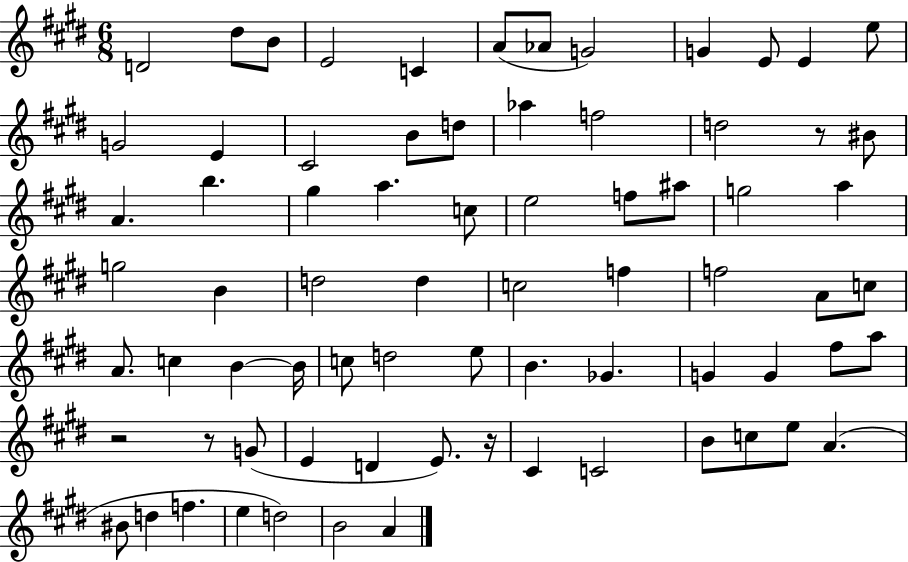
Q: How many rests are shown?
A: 4